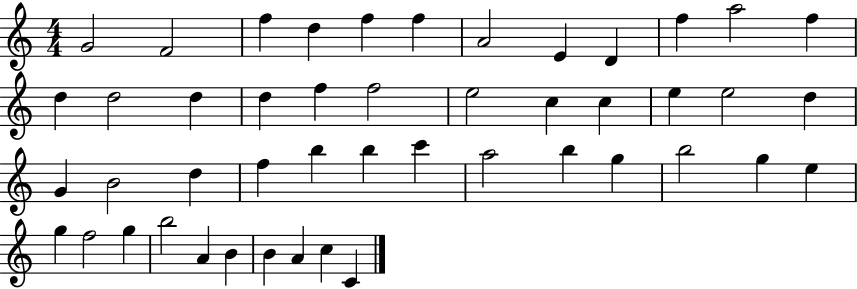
G4/h F4/h F5/q D5/q F5/q F5/q A4/h E4/q D4/q F5/q A5/h F5/q D5/q D5/h D5/q D5/q F5/q F5/h E5/h C5/q C5/q E5/q E5/h D5/q G4/q B4/h D5/q F5/q B5/q B5/q C6/q A5/h B5/q G5/q B5/h G5/q E5/q G5/q F5/h G5/q B5/h A4/q B4/q B4/q A4/q C5/q C4/q